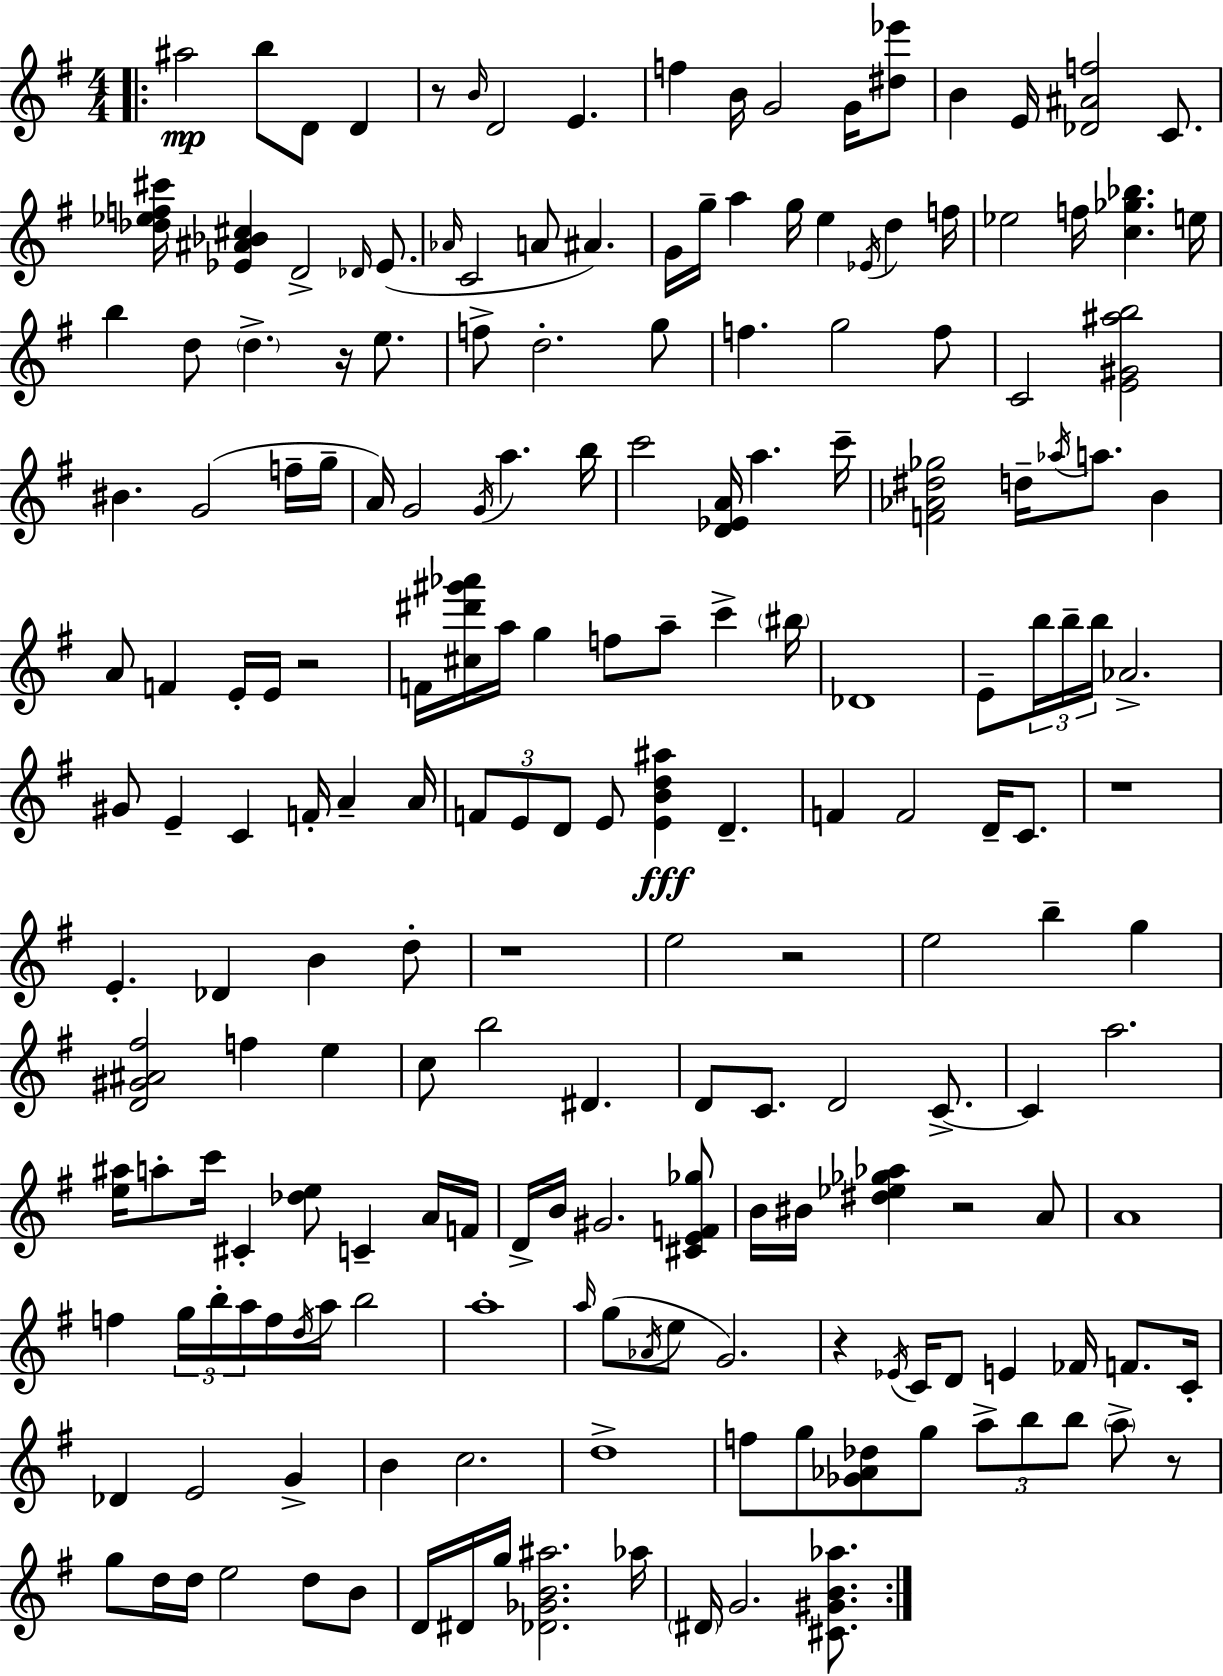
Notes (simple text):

A#5/h B5/e D4/e D4/q R/e {B4/s} D4/h E4/q. F5/q B4/s G4/h G4/s [D#5,Eb6]/e B4/q E4/s [Db4,A#4,F5]/h C4/e. [Db5,Eb5,F5,C#6]/s [Eb4,A#4,Bb4,C#5]/q D4/h {Db4/s} Eb4/e. {Ab4/s} C4/h A4/e A#4/q. G4/s G5/s A5/q G5/s E5/q {Eb4/s} D5/q F5/s Eb5/h F5/s [C5,Gb5,Bb5]/q. E5/s B5/q D5/e D5/q. R/s E5/e. F5/e D5/h. G5/e F5/q. G5/h F5/e C4/h [E4,G#4,A#5,B5]/h B#4/q. G4/h F5/s G5/s A4/s G4/h {G4/s} A5/q. B5/s C6/h [D4,Eb4,A4]/s A5/q. C6/s [F4,Ab4,D#5,Gb5]/h D5/s {Ab5/s} A5/e. B4/q A4/e F4/q E4/s E4/s R/h F4/s [C#5,D#6,G#6,Ab6]/s A5/s G5/q F5/e A5/e C6/q B#5/s Db4/w E4/e 3(B5/s B5/s B5/s) Ab4/h. G#4/e E4/q C4/q F4/s A4/q A4/s 3(F4/e E4/e D4/e) E4/e [E4,B4,D5,A#5]/q D4/q. F4/q F4/h D4/s C4/e. R/w E4/q. Db4/q B4/q D5/e R/w E5/h R/h E5/h B5/q G5/q [D4,G#4,A#4,F#5]/h F5/q E5/q C5/e B5/h D#4/q. D4/e C4/e. D4/h C4/e. C4/q A5/h. [E5,A#5]/s A5/e C6/s C#4/q [Db5,E5]/e C4/q A4/s F4/s D4/s B4/s G#4/h. [C#4,E4,F4,Gb5]/e B4/s B#4/s [D#5,Eb5,Gb5,Ab5]/q R/h A4/e A4/w F5/q 3(G5/s B5/s A5/s) F5/s {D5/s} A5/s B5/h A5/w {A5/s} G5/e {Ab4/s} E5/e G4/h. R/q {Eb4/s} C4/s D4/e E4/q Fb4/s F4/e. C4/s Db4/q E4/h G4/q B4/q C5/h. D5/w F5/e G5/e [Gb4,Ab4,Db5]/e G5/e 3(A5/e B5/e B5/e) A5/e R/e G5/e D5/s D5/s E5/h D5/e B4/e D4/s D#4/s G5/s [Db4,Gb4,B4,A#5]/h. Ab5/s D#4/s G4/h. [C#4,G#4,B4,Ab5]/e.